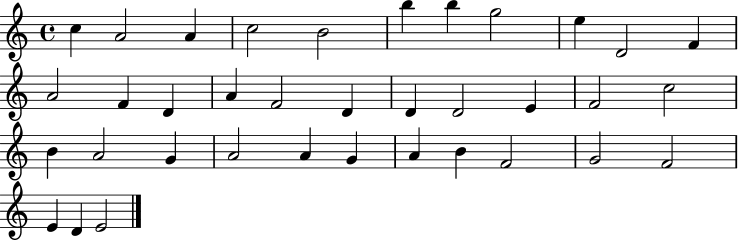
C5/q A4/h A4/q C5/h B4/h B5/q B5/q G5/h E5/q D4/h F4/q A4/h F4/q D4/q A4/q F4/h D4/q D4/q D4/h E4/q F4/h C5/h B4/q A4/h G4/q A4/h A4/q G4/q A4/q B4/q F4/h G4/h F4/h E4/q D4/q E4/h